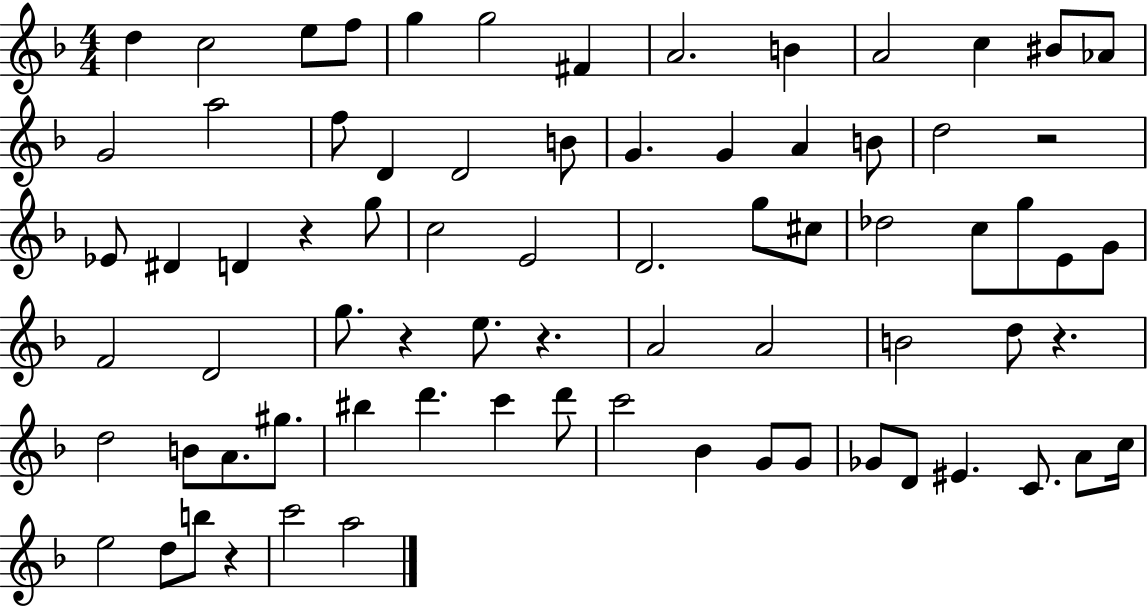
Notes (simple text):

D5/q C5/h E5/e F5/e G5/q G5/h F#4/q A4/h. B4/q A4/h C5/q B#4/e Ab4/e G4/h A5/h F5/e D4/q D4/h B4/e G4/q. G4/q A4/q B4/e D5/h R/h Eb4/e D#4/q D4/q R/q G5/e C5/h E4/h D4/h. G5/e C#5/e Db5/h C5/e G5/e E4/e G4/e F4/h D4/h G5/e. R/q E5/e. R/q. A4/h A4/h B4/h D5/e R/q. D5/h B4/e A4/e. G#5/e. B#5/q D6/q. C6/q D6/e C6/h Bb4/q G4/e G4/e Gb4/e D4/e E#4/q. C4/e. A4/e C5/s E5/h D5/e B5/e R/q C6/h A5/h